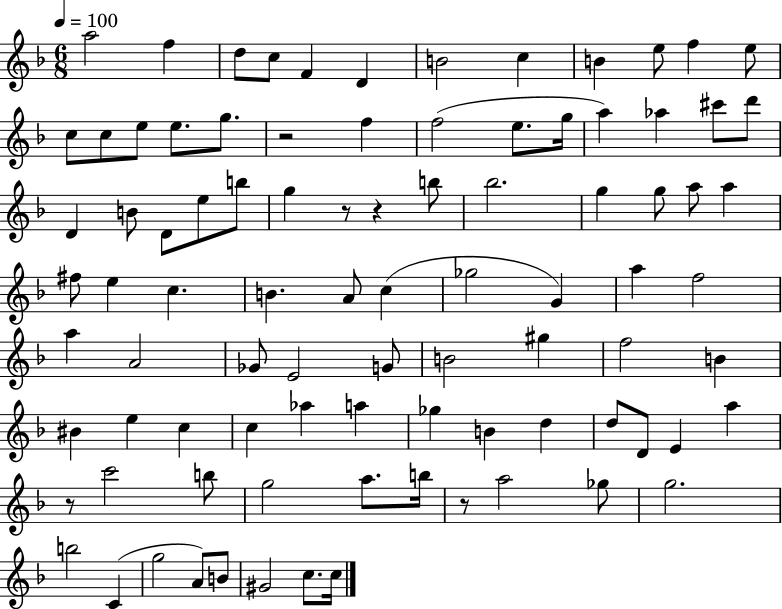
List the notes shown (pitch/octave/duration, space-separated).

A5/h F5/q D5/e C5/e F4/q D4/q B4/h C5/q B4/q E5/e F5/q E5/e C5/e C5/e E5/e E5/e. G5/e. R/h F5/q F5/h E5/e. G5/s A5/q Ab5/q C#6/e D6/e D4/q B4/e D4/e E5/e B5/e G5/q R/e R/q B5/e Bb5/h. G5/q G5/e A5/e A5/q F#5/e E5/q C5/q. B4/q. A4/e C5/q Gb5/h G4/q A5/q F5/h A5/q A4/h Gb4/e E4/h G4/e B4/h G#5/q F5/h B4/q B#4/q E5/q C5/q C5/q Ab5/q A5/q Gb5/q B4/q D5/q D5/e D4/e E4/q A5/q R/e C6/h B5/e G5/h A5/e. B5/s R/e A5/h Gb5/e G5/h. B5/h C4/q G5/h A4/e B4/e G#4/h C5/e. C5/s